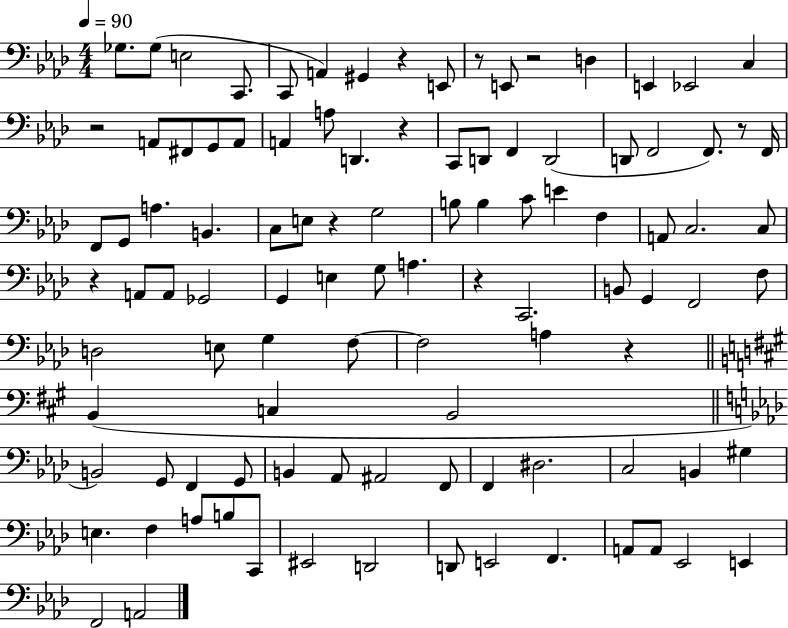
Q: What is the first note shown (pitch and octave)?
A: Gb3